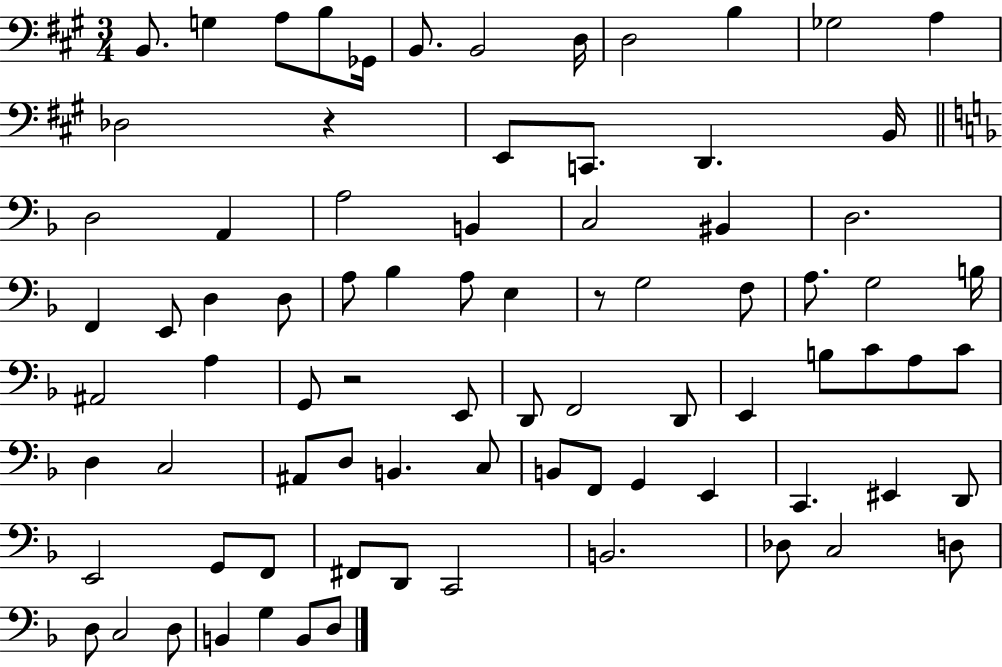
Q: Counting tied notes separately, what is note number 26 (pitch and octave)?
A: E2